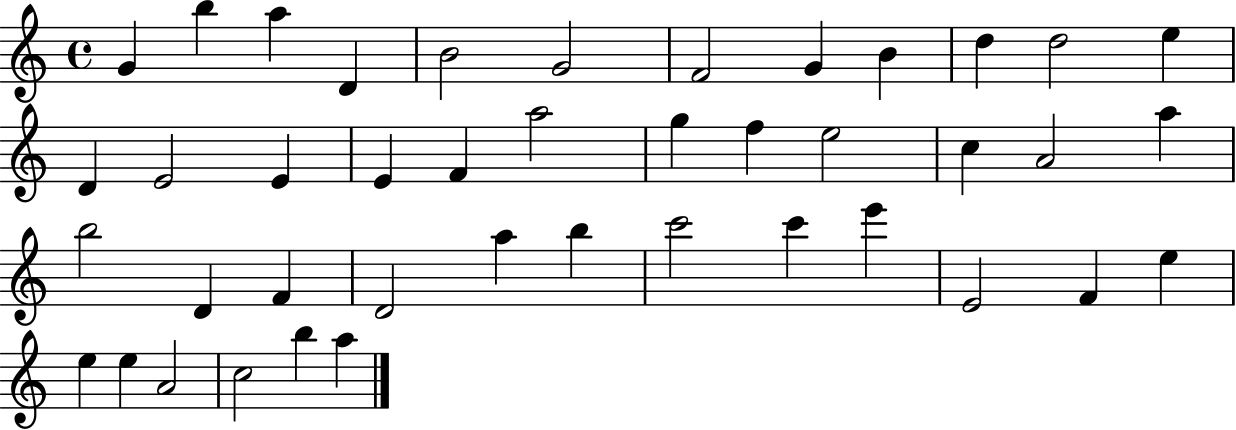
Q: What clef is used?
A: treble